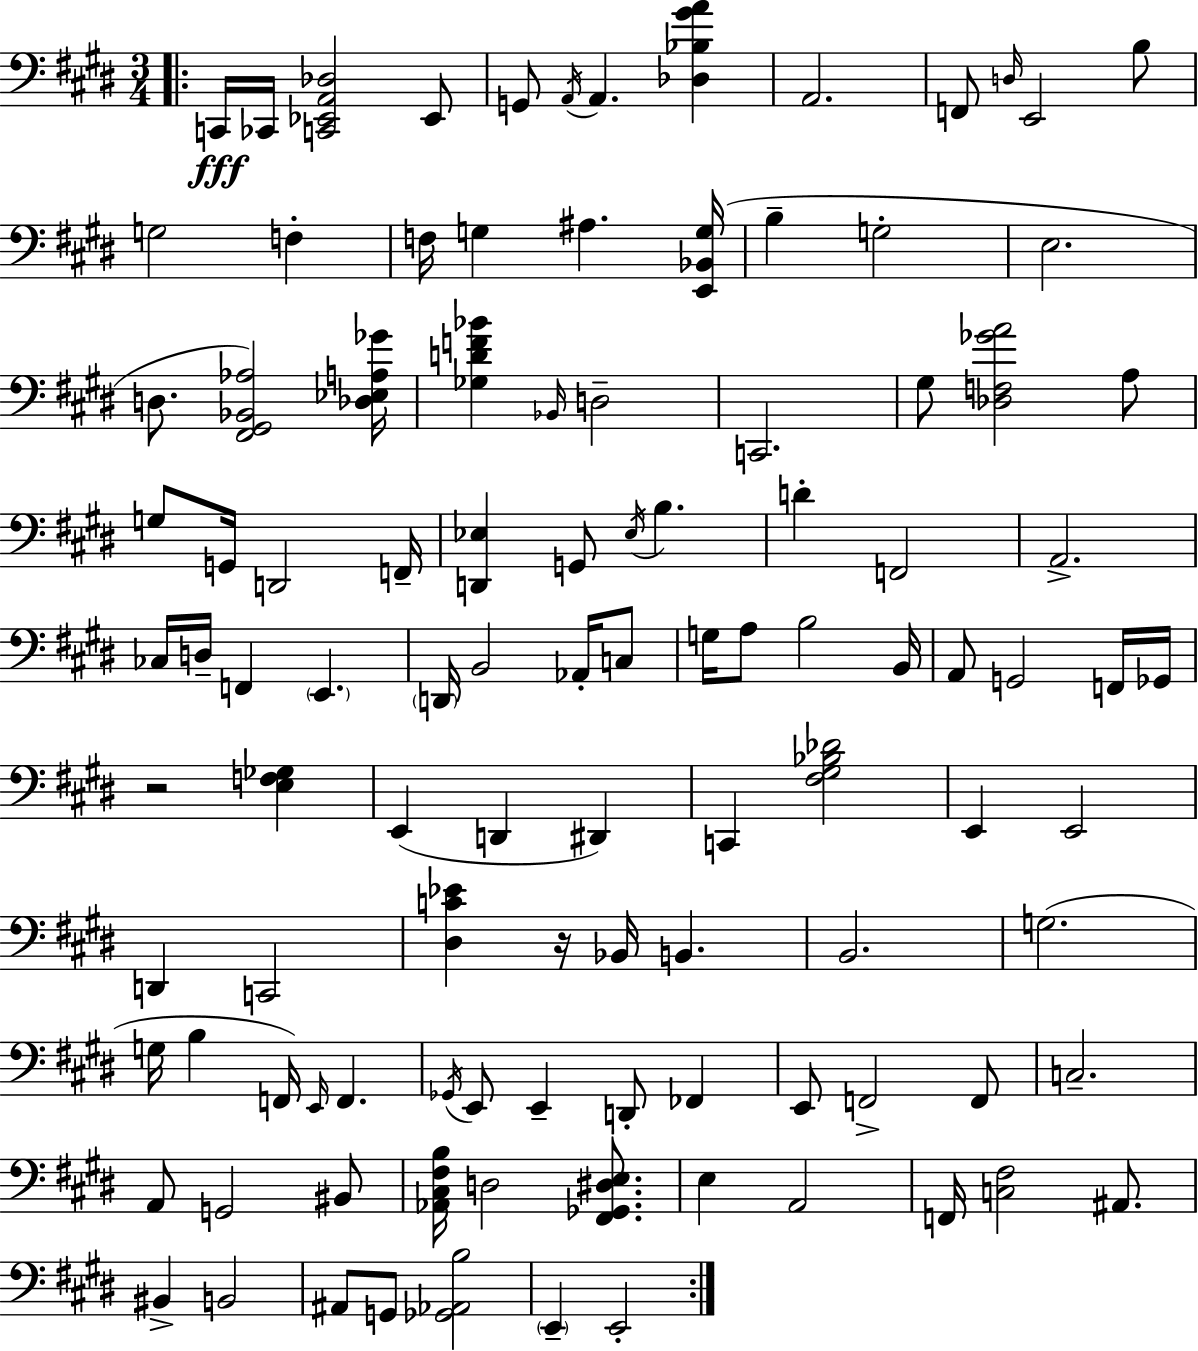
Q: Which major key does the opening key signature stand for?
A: E major